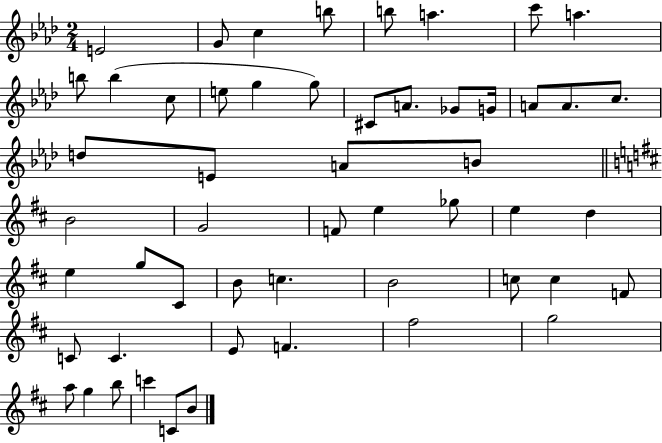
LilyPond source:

{
  \clef treble
  \numericTimeSignature
  \time 2/4
  \key aes \major
  e'2 | g'8 c''4 b''8 | b''8 a''4. | c'''8 a''4. | \break b''8 b''4( c''8 | e''8 g''4 g''8) | cis'8 a'8. ges'8 g'16 | a'8 a'8. c''8. | \break d''8 e'8 a'8 b'8 | \bar "||" \break \key d \major b'2 | g'2 | f'8 e''4 ges''8 | e''4 d''4 | \break e''4 g''8 cis'8 | b'8 c''4. | b'2 | c''8 c''4 f'8 | \break c'8 c'4. | e'8 f'4. | fis''2 | g''2 | \break a''8 g''4 b''8 | c'''4 c'8 b'8 | \bar "|."
}